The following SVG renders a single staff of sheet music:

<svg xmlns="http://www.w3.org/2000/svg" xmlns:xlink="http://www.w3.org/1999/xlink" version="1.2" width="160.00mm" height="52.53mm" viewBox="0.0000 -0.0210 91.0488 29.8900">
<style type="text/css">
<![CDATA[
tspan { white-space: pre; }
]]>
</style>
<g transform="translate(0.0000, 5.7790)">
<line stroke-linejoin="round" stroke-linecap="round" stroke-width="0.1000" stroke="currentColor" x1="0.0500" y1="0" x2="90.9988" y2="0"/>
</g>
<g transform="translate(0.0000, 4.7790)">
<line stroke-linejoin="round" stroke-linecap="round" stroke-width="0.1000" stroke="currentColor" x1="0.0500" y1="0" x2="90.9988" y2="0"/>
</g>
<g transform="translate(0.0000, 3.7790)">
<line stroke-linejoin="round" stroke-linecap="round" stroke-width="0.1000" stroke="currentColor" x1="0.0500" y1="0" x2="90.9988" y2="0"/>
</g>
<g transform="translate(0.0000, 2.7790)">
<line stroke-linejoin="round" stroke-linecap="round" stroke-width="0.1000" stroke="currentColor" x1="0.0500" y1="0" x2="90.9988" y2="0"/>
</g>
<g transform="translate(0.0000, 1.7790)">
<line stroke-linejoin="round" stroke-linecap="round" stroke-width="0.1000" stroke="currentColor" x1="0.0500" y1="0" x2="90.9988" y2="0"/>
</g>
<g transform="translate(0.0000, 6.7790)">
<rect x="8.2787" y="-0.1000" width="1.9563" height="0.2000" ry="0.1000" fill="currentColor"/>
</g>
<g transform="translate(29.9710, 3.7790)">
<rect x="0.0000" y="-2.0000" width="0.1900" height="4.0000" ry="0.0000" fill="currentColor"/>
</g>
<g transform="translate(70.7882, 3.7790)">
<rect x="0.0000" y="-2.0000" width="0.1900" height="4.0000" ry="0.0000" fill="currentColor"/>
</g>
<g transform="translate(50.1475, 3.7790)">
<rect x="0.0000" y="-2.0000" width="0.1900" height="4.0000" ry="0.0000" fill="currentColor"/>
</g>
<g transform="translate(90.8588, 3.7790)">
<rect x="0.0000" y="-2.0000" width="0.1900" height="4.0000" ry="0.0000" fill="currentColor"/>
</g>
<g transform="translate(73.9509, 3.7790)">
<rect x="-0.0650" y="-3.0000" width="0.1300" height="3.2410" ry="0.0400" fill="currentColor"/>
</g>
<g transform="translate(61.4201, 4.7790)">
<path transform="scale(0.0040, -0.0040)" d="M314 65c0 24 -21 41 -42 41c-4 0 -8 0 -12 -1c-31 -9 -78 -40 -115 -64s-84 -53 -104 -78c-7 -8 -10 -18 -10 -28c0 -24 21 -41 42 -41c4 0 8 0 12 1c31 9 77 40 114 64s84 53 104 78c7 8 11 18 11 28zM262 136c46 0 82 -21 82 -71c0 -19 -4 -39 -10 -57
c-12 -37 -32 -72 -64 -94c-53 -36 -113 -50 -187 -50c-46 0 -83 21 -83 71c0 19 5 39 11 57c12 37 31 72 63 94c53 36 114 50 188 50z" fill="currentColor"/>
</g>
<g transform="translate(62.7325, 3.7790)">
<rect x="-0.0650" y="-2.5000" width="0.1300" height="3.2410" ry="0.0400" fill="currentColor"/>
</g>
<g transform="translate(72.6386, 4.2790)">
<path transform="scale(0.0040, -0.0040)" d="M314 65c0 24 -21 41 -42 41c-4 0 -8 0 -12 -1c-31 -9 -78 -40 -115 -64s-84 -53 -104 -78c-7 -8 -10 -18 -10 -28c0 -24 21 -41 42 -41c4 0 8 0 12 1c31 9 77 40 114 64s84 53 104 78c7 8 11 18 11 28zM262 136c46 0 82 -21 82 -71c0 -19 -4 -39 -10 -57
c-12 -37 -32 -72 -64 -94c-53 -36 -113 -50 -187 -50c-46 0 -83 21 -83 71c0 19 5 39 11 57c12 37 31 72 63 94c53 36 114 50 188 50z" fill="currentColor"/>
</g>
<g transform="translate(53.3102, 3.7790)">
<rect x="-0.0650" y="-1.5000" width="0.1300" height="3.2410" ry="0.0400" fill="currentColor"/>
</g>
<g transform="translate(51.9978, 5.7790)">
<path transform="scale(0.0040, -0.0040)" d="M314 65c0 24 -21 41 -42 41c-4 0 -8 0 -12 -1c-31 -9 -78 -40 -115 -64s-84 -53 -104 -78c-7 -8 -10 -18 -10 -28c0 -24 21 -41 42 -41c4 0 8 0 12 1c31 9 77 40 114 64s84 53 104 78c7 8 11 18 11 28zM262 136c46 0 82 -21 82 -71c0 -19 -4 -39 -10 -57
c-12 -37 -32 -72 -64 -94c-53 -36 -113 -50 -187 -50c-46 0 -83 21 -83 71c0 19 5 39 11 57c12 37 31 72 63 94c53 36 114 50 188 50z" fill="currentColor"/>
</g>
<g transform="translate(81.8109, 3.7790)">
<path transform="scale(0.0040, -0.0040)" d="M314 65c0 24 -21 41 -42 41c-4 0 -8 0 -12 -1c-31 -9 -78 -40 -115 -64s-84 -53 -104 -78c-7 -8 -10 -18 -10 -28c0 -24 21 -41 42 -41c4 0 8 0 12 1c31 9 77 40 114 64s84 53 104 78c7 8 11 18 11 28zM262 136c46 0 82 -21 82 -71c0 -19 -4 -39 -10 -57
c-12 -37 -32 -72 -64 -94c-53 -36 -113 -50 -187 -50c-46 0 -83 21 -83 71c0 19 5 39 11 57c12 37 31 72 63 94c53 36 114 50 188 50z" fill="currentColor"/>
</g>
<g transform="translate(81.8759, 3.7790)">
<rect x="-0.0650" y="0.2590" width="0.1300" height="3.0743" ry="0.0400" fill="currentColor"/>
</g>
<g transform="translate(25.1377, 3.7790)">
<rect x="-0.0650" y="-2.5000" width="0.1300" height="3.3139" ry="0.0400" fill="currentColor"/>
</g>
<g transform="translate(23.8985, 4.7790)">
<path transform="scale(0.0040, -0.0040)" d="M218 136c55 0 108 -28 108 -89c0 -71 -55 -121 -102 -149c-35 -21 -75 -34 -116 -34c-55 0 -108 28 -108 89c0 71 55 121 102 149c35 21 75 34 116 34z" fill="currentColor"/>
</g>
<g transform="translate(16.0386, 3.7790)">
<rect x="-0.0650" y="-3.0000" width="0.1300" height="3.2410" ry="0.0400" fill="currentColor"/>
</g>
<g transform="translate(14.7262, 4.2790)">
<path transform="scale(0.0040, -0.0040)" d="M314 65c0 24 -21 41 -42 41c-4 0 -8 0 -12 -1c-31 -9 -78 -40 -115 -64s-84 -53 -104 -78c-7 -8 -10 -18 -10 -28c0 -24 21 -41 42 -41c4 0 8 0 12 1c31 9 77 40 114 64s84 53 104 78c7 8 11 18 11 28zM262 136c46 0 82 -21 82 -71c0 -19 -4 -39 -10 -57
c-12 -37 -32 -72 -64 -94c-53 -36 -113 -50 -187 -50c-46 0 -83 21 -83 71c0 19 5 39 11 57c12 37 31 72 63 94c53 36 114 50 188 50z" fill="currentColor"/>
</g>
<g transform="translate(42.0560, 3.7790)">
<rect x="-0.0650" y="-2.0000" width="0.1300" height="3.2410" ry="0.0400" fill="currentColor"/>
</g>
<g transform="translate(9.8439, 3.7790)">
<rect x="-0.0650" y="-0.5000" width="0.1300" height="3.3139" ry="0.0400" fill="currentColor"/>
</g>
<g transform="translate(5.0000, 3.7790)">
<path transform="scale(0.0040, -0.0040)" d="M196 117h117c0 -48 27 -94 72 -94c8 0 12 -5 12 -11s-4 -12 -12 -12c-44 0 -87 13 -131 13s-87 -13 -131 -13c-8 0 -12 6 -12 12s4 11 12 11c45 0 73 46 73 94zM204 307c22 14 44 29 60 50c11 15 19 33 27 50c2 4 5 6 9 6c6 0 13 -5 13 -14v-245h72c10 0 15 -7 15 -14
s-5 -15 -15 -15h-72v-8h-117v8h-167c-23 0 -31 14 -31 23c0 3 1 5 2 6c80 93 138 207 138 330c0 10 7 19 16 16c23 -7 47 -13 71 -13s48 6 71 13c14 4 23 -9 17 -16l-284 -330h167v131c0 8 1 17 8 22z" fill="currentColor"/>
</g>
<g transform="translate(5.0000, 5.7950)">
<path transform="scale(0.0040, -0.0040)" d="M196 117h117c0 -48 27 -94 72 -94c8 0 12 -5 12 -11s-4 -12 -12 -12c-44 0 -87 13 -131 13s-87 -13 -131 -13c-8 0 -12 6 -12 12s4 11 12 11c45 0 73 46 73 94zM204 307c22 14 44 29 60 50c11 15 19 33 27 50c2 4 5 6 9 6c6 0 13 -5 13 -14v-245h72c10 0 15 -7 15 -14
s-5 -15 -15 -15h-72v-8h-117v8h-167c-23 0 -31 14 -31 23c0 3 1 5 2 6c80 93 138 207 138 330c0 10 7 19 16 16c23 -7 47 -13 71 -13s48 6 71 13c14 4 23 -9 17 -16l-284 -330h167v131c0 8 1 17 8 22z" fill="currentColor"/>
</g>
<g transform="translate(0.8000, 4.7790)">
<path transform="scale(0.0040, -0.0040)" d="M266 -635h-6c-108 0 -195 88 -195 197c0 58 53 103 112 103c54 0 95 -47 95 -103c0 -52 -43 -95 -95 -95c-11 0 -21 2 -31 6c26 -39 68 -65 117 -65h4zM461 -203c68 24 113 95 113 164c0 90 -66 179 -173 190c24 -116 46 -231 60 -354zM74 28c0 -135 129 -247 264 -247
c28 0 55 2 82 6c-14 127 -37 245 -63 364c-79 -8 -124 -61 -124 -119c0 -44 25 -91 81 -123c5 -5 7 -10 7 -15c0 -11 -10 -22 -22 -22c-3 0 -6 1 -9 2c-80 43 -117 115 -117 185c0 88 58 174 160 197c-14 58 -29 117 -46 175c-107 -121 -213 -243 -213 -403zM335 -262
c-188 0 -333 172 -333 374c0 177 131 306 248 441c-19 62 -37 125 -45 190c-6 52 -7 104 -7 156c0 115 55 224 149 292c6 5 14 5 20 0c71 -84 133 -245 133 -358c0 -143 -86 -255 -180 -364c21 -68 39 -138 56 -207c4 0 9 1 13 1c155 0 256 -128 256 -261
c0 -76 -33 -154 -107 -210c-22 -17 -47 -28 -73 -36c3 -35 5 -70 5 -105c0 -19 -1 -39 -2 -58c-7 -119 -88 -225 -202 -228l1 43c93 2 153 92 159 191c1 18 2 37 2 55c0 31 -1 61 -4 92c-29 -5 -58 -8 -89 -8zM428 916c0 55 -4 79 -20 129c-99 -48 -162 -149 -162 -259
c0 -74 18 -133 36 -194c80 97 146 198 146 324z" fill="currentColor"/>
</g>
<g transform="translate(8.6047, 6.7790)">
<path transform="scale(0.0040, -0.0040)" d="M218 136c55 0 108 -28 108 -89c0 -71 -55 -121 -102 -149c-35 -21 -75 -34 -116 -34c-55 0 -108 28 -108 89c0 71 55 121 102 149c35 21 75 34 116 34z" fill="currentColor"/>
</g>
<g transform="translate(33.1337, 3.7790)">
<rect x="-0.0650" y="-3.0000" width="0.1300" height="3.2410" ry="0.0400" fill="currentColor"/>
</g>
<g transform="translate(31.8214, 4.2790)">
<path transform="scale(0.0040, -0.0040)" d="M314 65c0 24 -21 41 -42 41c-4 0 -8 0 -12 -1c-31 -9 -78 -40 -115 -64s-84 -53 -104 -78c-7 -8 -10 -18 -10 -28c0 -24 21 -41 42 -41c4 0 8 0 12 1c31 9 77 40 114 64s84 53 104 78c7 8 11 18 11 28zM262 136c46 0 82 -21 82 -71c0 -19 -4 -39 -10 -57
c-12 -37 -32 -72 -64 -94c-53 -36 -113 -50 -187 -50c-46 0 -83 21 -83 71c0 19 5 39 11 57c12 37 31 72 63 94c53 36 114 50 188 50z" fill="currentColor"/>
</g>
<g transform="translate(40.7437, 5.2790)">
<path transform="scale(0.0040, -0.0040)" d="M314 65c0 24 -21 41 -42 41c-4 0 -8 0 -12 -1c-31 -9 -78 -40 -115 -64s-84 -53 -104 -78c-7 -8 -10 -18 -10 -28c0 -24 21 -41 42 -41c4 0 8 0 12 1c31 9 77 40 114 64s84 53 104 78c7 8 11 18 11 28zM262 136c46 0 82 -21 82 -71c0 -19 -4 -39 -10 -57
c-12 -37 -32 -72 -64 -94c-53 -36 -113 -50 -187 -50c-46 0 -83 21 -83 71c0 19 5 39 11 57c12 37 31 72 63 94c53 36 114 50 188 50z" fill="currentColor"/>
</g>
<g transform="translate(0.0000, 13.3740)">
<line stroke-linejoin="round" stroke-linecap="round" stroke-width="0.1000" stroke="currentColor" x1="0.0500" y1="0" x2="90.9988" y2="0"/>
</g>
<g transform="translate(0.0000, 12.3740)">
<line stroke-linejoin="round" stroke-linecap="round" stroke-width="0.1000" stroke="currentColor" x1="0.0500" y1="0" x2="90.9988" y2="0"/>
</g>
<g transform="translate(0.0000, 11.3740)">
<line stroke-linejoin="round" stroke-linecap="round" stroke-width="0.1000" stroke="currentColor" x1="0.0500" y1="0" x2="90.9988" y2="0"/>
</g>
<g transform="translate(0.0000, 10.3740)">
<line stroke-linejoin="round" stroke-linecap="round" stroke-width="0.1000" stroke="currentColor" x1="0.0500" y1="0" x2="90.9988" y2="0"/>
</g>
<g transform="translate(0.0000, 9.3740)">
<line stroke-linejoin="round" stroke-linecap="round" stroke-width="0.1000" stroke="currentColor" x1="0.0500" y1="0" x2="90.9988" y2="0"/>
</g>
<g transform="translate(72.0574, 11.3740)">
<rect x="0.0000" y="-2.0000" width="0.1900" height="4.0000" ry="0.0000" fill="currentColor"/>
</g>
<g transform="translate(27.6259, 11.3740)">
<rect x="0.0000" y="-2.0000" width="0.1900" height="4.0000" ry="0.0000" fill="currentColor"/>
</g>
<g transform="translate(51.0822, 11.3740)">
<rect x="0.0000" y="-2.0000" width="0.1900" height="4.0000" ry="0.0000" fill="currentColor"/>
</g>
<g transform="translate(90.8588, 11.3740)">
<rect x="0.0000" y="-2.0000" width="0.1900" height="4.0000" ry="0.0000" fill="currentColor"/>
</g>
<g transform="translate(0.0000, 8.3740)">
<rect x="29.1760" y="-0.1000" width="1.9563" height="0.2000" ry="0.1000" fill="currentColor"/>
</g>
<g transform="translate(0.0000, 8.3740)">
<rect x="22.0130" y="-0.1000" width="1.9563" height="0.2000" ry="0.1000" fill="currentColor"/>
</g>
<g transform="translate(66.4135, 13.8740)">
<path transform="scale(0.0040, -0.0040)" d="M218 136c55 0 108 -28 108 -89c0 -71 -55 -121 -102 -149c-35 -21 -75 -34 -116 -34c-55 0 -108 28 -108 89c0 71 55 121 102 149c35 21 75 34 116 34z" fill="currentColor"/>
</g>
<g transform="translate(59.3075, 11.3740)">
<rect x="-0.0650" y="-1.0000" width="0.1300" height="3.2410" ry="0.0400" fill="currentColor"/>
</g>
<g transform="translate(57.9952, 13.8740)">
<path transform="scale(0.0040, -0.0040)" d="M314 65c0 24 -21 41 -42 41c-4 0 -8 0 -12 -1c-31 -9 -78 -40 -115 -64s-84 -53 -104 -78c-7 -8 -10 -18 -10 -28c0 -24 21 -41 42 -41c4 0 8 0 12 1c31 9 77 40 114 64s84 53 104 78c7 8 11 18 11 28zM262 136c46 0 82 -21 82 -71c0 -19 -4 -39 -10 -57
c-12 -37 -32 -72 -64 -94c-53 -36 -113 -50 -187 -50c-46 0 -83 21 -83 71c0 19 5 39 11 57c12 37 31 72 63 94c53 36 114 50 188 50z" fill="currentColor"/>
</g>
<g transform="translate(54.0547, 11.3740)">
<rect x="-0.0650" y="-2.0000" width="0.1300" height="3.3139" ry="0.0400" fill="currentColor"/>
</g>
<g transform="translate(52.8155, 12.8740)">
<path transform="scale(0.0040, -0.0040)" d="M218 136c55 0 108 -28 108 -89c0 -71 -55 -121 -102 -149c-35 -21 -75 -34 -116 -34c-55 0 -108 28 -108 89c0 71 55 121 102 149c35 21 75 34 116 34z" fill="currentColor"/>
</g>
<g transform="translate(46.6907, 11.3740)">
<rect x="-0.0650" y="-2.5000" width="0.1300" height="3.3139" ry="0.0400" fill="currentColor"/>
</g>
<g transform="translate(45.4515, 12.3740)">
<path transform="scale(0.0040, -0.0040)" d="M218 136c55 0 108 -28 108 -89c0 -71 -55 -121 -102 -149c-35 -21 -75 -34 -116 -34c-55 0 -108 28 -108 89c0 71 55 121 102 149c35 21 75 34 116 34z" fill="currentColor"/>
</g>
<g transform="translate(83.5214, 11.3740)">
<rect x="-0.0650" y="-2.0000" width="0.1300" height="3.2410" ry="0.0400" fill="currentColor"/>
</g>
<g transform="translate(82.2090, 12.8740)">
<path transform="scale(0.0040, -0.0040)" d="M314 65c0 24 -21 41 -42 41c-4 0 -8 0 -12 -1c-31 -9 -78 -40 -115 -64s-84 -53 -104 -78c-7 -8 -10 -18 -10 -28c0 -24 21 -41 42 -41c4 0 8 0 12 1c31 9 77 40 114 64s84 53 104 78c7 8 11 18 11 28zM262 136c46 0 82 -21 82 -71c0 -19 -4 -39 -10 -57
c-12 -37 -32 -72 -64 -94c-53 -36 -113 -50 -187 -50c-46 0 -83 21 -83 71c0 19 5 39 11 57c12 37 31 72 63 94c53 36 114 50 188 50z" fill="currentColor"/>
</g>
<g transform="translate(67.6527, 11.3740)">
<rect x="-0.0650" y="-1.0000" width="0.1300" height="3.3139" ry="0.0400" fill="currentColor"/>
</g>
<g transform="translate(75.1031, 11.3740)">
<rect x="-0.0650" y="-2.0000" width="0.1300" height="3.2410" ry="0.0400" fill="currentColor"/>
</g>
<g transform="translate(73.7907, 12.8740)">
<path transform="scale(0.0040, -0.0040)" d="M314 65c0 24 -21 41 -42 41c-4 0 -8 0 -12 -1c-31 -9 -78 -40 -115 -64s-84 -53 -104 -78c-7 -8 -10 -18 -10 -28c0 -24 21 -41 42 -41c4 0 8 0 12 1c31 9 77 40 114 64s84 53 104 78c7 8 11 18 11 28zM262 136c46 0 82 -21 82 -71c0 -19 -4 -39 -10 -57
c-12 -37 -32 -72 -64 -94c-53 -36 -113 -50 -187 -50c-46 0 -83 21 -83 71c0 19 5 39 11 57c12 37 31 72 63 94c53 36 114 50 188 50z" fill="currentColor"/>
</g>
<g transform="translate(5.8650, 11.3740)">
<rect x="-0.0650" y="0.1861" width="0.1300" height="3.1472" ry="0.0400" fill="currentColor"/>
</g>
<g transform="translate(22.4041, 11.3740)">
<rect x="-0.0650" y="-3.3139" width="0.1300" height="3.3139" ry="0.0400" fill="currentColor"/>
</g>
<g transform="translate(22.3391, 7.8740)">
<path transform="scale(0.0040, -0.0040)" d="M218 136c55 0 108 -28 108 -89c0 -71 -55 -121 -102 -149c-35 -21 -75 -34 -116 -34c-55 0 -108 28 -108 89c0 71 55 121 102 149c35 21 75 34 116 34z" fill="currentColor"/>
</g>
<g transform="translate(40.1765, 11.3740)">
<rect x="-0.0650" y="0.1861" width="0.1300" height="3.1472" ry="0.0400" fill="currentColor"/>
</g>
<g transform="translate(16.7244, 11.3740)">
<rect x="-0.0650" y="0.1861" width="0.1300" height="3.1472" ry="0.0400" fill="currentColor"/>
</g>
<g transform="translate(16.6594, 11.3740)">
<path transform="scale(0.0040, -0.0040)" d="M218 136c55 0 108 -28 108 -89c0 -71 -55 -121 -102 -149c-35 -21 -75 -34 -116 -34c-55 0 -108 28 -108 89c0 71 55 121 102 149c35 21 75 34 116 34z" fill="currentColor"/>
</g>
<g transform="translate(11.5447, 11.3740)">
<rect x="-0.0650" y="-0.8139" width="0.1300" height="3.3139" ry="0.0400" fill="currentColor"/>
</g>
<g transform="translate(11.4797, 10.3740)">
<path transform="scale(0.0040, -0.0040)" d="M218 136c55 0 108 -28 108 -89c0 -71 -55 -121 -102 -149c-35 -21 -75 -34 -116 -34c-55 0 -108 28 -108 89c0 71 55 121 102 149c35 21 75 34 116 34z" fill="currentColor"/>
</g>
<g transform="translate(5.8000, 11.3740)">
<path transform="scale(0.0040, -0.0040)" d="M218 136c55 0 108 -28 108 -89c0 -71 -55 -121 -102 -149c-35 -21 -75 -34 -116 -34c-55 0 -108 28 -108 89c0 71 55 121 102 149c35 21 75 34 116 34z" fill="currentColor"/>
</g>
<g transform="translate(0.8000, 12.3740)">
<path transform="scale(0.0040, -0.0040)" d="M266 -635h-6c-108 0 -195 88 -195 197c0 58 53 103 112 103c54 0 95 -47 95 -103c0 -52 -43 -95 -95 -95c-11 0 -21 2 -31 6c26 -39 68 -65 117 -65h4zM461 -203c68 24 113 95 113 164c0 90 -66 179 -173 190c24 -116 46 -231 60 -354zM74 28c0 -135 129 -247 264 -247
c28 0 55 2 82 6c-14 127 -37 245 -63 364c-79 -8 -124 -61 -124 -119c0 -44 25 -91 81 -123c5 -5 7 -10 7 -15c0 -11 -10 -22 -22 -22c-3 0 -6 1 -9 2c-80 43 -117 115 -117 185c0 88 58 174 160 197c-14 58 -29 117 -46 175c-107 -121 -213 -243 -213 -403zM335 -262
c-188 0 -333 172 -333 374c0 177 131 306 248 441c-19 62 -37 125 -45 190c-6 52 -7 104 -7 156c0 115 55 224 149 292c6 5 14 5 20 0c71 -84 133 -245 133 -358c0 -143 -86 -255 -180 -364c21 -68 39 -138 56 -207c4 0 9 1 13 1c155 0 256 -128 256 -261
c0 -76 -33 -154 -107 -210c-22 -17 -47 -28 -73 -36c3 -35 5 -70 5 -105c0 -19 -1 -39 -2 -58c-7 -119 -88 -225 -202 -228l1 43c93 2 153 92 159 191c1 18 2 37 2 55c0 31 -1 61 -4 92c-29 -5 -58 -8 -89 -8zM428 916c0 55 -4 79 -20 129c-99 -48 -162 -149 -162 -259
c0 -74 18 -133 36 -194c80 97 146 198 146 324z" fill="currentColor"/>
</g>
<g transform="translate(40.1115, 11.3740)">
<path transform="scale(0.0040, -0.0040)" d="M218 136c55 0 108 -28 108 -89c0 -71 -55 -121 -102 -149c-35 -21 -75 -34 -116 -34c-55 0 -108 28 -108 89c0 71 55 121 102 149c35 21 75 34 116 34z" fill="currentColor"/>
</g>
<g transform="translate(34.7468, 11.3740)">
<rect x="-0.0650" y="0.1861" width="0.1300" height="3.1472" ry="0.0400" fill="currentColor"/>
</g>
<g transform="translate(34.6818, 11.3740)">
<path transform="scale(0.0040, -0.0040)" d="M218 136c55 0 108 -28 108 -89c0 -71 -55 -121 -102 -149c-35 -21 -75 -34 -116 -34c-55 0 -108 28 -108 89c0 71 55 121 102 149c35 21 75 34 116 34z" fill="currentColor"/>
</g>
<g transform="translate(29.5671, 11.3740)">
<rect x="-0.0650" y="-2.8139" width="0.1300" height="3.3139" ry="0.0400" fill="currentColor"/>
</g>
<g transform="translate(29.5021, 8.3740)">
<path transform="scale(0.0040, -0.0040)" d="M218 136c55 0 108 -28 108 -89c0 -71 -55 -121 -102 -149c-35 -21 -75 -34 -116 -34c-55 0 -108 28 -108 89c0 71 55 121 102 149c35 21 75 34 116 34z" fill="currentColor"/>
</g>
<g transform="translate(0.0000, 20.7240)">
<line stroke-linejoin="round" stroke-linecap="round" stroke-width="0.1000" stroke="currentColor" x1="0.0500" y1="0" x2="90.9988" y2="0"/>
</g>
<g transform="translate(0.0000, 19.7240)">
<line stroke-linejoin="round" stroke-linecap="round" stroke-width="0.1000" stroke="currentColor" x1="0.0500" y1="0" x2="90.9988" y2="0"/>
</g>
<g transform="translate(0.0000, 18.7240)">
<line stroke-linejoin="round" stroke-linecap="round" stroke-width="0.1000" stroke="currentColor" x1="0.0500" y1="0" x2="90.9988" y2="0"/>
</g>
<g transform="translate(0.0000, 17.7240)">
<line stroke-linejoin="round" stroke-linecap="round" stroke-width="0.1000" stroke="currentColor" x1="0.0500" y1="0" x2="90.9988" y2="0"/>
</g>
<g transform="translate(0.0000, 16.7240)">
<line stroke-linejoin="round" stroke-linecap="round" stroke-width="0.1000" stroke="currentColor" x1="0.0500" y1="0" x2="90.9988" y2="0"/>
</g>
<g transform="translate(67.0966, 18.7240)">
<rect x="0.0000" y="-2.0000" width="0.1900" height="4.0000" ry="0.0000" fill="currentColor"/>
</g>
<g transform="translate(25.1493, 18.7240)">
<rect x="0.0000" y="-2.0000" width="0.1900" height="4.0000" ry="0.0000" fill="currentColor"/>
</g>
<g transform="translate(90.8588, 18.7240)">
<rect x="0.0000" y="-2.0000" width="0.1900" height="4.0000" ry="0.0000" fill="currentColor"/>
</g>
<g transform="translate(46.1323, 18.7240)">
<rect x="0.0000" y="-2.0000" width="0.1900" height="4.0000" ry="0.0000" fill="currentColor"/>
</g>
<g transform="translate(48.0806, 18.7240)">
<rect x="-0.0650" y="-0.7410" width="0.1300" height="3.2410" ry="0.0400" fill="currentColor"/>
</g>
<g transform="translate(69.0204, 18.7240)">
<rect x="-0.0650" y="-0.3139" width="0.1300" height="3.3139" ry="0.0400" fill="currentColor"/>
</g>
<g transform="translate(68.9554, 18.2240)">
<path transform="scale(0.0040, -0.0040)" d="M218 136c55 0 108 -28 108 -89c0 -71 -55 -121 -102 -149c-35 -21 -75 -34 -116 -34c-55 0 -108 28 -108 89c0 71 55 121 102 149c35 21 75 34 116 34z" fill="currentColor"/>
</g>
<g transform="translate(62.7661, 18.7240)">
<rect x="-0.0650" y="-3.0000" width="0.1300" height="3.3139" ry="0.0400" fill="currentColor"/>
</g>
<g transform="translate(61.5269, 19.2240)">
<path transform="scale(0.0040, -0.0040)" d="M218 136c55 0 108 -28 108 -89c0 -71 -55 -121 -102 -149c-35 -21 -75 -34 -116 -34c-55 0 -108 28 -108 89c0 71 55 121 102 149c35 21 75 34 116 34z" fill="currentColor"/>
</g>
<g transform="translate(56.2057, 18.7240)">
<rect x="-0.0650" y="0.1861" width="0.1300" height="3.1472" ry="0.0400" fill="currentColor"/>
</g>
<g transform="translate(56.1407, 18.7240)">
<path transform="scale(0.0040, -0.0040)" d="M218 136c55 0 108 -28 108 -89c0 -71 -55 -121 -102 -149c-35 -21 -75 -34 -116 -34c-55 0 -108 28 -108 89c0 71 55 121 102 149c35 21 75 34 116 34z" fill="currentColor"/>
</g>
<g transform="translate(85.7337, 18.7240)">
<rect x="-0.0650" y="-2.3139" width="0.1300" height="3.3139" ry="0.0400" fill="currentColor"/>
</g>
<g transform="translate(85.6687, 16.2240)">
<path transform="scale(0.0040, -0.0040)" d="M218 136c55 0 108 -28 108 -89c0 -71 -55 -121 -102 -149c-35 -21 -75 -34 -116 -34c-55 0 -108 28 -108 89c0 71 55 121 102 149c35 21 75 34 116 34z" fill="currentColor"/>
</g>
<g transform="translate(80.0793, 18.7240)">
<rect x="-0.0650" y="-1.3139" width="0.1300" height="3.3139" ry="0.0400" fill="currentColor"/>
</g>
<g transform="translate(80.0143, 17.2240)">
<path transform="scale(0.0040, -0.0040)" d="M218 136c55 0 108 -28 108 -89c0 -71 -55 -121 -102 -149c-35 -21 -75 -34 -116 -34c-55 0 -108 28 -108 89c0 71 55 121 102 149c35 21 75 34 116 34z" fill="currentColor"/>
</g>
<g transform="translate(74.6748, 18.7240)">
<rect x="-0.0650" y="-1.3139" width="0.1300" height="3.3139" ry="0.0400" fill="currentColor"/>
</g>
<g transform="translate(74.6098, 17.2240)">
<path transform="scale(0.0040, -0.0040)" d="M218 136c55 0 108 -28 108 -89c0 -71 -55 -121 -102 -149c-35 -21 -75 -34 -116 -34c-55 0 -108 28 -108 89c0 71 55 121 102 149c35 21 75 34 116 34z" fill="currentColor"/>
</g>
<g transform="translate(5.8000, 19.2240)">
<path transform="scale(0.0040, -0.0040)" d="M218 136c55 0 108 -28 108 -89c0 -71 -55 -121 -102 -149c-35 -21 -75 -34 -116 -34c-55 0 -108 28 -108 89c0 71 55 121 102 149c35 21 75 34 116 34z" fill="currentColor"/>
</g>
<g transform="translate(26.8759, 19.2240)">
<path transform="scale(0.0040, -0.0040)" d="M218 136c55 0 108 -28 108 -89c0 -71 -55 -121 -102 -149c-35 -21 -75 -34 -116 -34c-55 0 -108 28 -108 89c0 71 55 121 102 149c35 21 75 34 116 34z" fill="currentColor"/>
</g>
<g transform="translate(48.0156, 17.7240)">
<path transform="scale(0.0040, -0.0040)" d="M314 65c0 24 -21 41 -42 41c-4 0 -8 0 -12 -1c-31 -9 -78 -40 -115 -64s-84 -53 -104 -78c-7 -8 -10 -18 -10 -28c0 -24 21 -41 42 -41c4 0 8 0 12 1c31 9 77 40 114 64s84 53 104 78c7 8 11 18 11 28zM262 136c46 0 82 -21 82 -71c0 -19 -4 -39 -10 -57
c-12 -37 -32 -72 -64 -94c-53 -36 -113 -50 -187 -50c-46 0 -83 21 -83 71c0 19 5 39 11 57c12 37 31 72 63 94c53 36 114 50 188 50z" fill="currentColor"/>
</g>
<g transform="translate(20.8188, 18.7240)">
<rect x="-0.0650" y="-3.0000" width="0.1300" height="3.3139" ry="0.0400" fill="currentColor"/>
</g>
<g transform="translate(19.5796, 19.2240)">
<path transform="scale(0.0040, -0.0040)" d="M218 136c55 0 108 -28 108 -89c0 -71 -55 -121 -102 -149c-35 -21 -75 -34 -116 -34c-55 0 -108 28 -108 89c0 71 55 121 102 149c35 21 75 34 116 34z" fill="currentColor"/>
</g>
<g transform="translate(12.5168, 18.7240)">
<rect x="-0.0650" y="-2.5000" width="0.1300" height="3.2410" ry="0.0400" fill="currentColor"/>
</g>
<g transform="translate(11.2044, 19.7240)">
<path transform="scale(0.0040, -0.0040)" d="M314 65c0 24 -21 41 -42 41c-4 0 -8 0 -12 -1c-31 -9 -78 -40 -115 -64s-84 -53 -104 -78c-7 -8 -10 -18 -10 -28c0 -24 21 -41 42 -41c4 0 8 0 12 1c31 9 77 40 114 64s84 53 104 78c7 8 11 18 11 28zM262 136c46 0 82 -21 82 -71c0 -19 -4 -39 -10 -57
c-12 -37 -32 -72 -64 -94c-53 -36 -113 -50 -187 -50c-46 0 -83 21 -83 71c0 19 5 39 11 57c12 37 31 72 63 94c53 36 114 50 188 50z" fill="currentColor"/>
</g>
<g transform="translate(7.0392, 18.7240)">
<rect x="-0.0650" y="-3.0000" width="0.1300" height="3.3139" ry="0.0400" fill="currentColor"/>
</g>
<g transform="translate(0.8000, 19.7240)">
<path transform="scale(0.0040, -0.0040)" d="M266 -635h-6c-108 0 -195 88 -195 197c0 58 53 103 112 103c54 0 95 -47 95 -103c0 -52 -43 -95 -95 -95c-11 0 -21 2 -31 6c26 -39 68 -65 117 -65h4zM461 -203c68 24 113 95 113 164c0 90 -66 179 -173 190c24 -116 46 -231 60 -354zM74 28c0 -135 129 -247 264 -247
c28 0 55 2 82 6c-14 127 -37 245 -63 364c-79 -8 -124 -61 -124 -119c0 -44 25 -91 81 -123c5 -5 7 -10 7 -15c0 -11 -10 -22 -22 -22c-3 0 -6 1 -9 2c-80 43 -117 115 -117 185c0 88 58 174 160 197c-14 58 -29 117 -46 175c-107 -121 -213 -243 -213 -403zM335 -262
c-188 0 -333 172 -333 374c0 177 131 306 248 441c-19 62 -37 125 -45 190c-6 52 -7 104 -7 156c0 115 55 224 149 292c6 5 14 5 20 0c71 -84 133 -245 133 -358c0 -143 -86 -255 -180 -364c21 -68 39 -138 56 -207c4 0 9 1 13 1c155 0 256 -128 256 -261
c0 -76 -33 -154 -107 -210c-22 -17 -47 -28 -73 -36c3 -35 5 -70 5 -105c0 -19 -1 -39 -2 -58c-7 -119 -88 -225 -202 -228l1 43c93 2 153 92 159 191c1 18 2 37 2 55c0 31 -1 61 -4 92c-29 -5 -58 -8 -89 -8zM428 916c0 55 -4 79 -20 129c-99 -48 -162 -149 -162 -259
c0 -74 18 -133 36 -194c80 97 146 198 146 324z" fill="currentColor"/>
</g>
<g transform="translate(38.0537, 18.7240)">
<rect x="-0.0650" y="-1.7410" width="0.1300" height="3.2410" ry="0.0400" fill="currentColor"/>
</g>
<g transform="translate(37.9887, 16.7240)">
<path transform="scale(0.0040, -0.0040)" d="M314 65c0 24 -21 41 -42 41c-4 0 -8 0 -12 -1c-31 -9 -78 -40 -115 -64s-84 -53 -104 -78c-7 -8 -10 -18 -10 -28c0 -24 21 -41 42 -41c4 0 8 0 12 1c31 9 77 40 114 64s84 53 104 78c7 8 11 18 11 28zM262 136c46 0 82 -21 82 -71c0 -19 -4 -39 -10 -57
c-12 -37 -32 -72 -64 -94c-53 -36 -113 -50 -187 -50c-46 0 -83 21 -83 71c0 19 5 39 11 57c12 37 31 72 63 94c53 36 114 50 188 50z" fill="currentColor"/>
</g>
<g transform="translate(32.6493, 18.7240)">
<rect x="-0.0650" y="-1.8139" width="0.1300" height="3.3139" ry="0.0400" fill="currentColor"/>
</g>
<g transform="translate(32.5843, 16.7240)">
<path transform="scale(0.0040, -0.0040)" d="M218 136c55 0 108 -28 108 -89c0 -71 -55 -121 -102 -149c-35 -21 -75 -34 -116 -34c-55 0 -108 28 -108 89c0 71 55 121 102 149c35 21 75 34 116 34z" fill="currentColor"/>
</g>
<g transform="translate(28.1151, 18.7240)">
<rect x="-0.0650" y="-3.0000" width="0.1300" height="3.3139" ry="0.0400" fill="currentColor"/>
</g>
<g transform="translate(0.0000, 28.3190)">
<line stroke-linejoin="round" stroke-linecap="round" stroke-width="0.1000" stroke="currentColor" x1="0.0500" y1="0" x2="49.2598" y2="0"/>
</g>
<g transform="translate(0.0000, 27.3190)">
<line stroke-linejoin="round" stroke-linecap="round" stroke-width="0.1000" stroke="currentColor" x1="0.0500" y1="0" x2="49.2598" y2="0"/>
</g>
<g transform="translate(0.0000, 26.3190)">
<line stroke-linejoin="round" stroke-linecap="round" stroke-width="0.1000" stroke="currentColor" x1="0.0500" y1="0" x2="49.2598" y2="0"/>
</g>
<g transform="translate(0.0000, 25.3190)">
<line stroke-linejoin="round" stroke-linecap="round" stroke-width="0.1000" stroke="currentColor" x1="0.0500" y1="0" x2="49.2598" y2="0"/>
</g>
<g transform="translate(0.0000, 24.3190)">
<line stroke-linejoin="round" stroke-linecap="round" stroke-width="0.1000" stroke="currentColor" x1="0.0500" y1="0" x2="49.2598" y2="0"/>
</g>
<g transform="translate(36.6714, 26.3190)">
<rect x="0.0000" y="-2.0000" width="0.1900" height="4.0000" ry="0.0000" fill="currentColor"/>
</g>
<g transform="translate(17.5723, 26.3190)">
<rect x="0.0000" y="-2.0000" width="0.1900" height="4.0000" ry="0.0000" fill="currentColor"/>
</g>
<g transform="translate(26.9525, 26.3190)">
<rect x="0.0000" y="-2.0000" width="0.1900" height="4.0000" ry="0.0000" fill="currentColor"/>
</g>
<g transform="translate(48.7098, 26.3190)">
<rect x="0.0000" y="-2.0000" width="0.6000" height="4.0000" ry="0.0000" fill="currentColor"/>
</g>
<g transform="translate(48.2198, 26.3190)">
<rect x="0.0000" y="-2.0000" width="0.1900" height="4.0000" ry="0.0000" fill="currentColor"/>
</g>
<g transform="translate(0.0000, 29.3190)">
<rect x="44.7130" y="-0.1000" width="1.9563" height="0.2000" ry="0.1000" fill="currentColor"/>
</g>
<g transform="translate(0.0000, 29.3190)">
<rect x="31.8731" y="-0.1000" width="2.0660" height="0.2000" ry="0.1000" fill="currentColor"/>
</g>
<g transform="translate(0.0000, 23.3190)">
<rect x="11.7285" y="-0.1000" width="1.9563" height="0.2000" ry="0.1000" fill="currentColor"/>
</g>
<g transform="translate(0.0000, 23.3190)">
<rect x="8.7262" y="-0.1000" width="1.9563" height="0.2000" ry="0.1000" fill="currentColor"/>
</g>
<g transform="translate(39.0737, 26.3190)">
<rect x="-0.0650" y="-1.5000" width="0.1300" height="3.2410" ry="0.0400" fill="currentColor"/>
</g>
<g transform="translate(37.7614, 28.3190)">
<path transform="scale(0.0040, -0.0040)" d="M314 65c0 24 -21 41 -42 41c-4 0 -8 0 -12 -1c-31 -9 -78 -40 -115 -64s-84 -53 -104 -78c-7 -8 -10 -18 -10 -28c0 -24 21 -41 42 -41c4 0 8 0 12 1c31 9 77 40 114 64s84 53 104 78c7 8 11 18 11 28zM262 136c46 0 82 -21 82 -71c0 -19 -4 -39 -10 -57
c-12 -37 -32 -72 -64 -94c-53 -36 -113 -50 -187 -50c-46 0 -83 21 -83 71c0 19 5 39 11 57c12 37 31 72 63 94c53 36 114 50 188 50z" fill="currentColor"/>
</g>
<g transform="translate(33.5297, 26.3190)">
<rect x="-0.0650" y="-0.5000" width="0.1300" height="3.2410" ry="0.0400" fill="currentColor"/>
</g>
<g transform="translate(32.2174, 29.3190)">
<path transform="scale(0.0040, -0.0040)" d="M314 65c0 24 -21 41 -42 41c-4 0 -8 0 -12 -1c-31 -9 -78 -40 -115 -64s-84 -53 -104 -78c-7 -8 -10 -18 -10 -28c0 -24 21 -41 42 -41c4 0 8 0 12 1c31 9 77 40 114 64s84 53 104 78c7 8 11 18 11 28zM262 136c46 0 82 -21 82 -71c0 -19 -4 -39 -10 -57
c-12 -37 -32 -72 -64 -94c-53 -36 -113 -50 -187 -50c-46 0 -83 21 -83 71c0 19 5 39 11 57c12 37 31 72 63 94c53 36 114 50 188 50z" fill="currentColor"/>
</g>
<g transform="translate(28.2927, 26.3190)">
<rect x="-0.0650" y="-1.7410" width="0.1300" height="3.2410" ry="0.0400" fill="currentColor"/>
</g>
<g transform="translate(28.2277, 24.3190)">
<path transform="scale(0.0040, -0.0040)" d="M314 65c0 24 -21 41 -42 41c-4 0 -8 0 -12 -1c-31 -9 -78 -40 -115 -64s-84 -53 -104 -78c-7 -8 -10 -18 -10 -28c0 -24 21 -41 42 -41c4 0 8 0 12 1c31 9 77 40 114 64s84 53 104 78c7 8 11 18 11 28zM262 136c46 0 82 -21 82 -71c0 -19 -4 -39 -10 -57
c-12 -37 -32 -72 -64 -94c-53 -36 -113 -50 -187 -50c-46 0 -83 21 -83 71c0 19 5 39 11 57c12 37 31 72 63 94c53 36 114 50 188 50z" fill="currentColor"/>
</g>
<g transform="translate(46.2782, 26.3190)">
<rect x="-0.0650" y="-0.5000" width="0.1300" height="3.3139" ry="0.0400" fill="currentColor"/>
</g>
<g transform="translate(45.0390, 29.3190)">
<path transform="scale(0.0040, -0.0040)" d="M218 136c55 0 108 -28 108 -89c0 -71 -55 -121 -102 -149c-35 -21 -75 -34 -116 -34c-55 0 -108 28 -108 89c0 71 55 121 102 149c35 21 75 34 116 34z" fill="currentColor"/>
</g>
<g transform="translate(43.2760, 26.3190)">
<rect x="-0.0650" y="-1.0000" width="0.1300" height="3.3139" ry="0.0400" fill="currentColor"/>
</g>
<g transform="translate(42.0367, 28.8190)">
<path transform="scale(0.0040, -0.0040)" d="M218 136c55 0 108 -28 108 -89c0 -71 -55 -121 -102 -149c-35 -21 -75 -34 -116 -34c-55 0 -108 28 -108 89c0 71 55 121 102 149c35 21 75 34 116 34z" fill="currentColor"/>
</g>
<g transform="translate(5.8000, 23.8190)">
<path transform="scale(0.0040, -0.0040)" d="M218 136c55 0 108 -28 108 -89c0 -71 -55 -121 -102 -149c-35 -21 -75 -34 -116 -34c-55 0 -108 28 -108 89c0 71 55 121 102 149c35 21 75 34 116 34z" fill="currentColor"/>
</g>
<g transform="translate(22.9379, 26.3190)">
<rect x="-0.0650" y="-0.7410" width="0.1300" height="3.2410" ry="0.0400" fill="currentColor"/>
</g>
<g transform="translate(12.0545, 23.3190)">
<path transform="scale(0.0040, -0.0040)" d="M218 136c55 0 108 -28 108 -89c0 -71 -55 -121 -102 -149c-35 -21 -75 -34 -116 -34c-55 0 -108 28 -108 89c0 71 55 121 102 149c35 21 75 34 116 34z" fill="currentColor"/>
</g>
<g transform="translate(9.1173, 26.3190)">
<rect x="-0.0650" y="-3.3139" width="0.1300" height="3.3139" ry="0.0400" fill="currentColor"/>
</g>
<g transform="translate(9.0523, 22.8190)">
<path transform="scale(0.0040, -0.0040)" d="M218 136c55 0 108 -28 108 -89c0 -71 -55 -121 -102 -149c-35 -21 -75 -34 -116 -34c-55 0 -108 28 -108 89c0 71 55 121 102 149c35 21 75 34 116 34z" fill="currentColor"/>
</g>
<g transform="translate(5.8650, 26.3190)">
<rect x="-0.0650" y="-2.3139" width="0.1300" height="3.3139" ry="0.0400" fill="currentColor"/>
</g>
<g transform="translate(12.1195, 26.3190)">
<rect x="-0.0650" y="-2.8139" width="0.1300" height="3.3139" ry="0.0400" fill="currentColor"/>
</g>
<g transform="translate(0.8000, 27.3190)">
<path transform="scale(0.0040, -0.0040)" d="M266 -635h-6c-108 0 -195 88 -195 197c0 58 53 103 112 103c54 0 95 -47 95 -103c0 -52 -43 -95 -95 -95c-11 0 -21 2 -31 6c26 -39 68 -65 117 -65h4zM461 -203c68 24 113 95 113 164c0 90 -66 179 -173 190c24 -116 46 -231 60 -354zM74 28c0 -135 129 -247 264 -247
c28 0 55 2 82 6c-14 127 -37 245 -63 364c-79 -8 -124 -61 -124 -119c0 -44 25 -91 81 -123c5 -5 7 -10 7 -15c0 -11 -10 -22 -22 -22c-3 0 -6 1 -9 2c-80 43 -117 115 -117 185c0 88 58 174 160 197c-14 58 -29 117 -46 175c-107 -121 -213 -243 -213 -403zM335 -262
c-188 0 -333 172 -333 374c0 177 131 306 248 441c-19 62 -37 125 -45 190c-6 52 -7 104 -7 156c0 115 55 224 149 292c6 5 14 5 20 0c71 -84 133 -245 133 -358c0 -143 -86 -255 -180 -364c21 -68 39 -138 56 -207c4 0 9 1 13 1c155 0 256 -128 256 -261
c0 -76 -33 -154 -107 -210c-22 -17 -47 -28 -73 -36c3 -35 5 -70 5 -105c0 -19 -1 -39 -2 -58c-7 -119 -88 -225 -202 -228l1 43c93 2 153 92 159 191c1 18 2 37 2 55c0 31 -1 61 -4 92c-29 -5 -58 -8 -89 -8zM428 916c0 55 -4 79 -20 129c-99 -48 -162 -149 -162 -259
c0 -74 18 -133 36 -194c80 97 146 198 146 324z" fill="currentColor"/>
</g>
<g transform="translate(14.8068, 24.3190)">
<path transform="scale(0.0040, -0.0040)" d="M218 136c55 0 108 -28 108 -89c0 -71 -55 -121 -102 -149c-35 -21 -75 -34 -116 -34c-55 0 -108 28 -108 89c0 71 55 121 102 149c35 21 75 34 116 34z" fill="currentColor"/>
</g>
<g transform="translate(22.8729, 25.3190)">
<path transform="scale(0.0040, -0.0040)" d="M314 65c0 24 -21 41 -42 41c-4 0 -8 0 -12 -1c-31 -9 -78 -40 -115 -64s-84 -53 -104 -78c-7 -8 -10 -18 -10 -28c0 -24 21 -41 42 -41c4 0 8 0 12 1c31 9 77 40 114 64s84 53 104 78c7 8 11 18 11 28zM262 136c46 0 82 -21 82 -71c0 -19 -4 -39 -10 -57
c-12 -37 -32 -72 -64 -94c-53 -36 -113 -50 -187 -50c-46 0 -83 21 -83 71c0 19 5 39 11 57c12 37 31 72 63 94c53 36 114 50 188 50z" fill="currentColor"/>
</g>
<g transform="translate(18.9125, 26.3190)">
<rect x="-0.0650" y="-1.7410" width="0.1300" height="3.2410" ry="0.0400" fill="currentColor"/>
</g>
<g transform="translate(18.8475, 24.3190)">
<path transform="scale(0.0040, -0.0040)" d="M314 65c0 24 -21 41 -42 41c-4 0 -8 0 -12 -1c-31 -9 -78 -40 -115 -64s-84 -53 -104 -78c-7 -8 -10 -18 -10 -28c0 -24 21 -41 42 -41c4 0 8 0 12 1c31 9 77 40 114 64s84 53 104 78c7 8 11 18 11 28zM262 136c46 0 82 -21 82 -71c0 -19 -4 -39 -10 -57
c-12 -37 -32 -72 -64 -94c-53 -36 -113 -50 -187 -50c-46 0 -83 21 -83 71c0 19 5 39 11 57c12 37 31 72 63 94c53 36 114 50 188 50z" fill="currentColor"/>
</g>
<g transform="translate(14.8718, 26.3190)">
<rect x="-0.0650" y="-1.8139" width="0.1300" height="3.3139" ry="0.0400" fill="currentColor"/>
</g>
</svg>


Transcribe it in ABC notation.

X:1
T:
M:4/4
L:1/8
K:C
C2 A4 G2 | A4 F4 | E4 G4 | A4 B4 |
B2 d2 B2 b2 | a2 B2 B2 G2 | F2 D4 D2 | F4 F4 |
A2 G4 A2 | A2 f2 f4 | d4 B2 A2 | c2 e2 e2 g2 |
g2 b2 a2 f2 | f4 d4 | f4 C4 | E4 D2 C2 |]